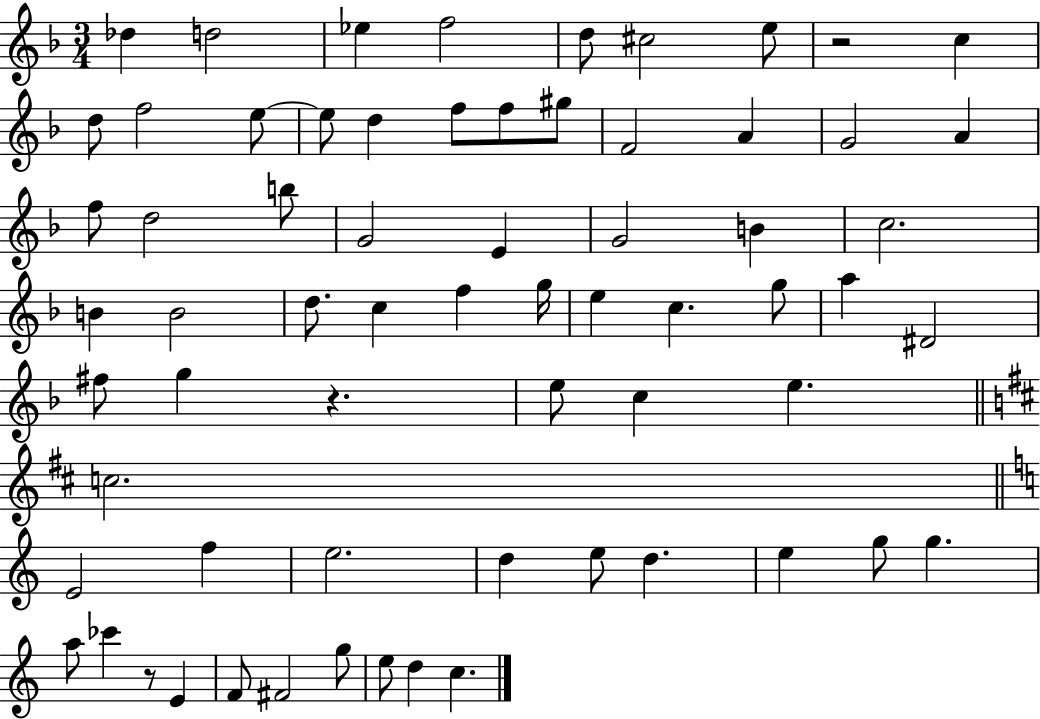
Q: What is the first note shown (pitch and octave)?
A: Db5